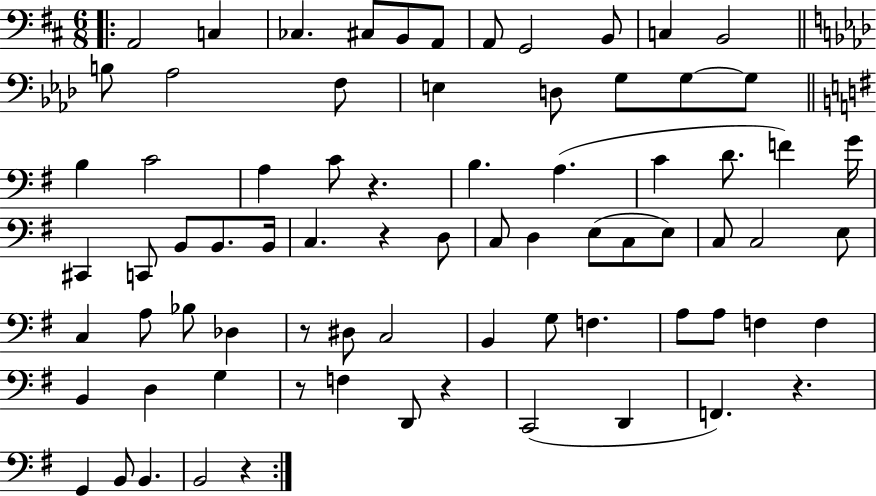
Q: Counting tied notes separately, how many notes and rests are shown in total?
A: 76